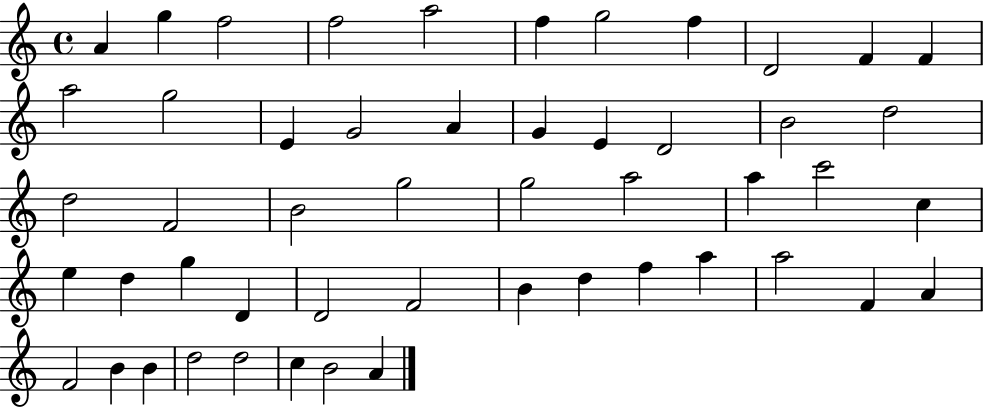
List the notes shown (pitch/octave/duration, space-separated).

A4/q G5/q F5/h F5/h A5/h F5/q G5/h F5/q D4/h F4/q F4/q A5/h G5/h E4/q G4/h A4/q G4/q E4/q D4/h B4/h D5/h D5/h F4/h B4/h G5/h G5/h A5/h A5/q C6/h C5/q E5/q D5/q G5/q D4/q D4/h F4/h B4/q D5/q F5/q A5/q A5/h F4/q A4/q F4/h B4/q B4/q D5/h D5/h C5/q B4/h A4/q